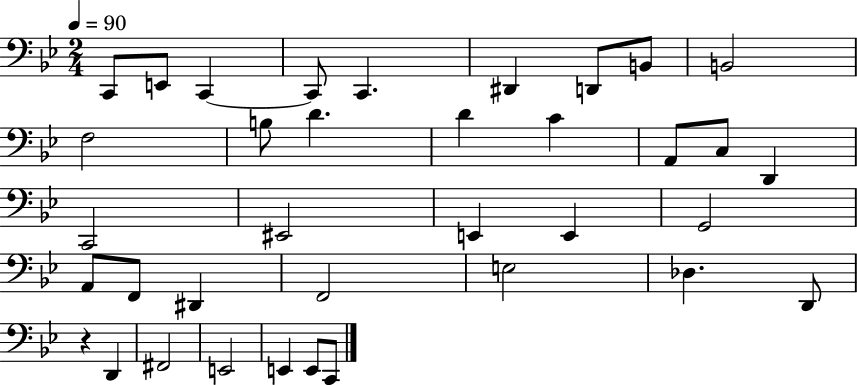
C2/e E2/e C2/q C2/e C2/q. D#2/q D2/e B2/e B2/h F3/h B3/e D4/q. D4/q C4/q A2/e C3/e D2/q C2/h E#2/h E2/q E2/q G2/h A2/e F2/e D#2/q F2/h E3/h Db3/q. D2/e R/q D2/q F#2/h E2/h E2/q E2/e C2/e